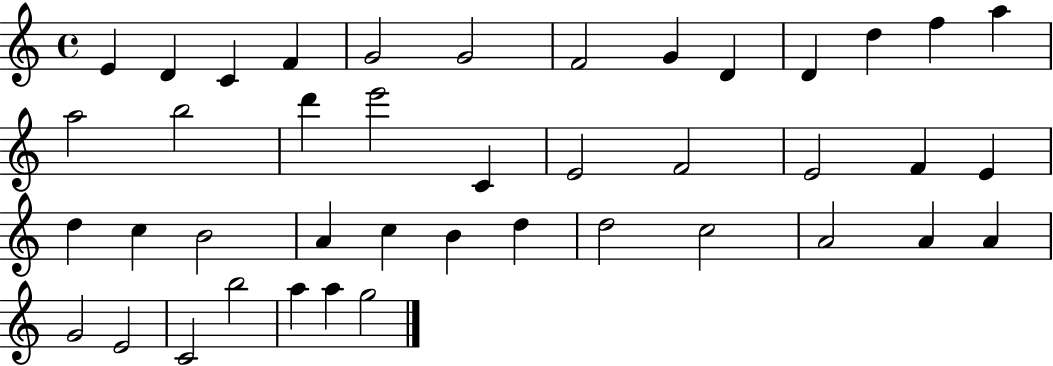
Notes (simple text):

E4/q D4/q C4/q F4/q G4/h G4/h F4/h G4/q D4/q D4/q D5/q F5/q A5/q A5/h B5/h D6/q E6/h C4/q E4/h F4/h E4/h F4/q E4/q D5/q C5/q B4/h A4/q C5/q B4/q D5/q D5/h C5/h A4/h A4/q A4/q G4/h E4/h C4/h B5/h A5/q A5/q G5/h